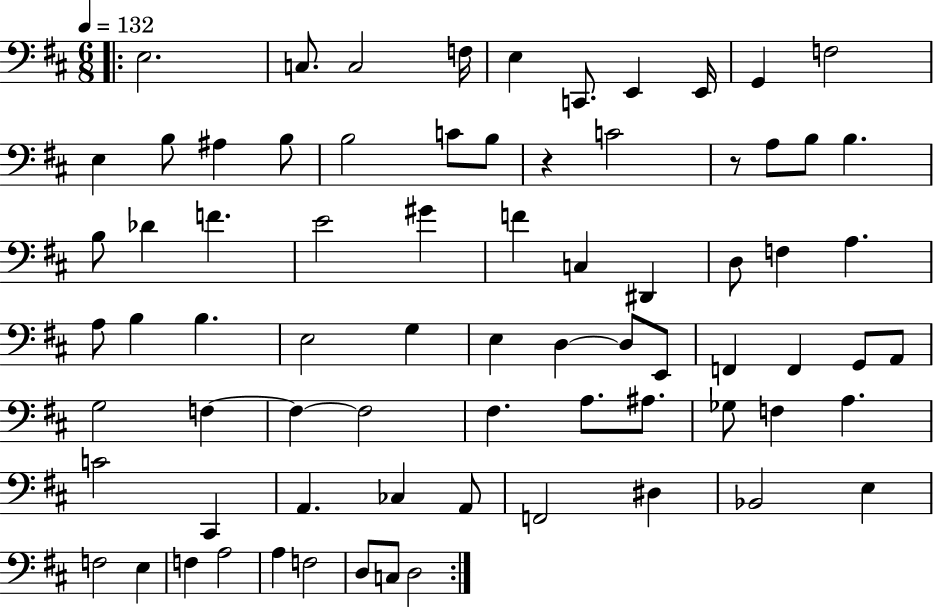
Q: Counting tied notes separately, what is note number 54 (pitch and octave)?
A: F3